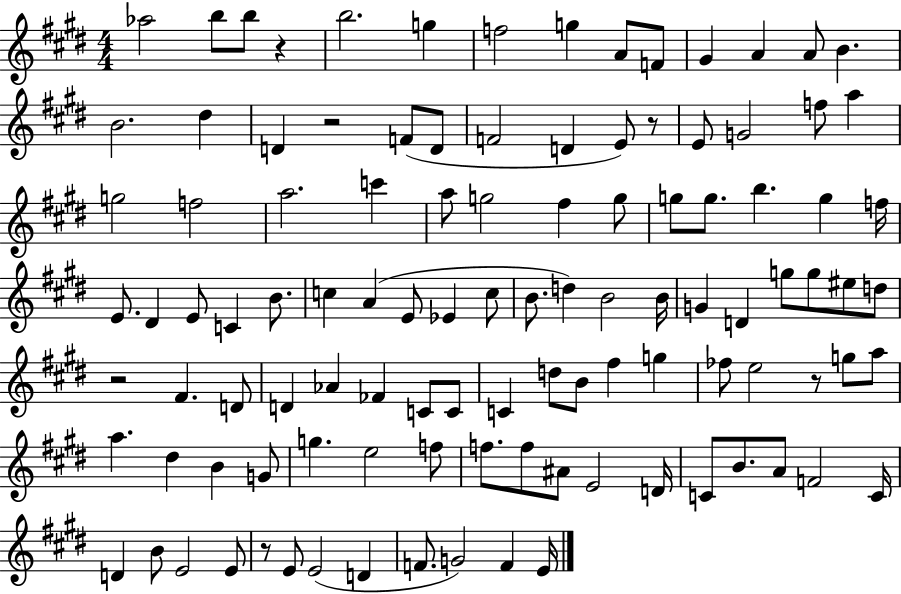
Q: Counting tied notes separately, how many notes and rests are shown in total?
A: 108